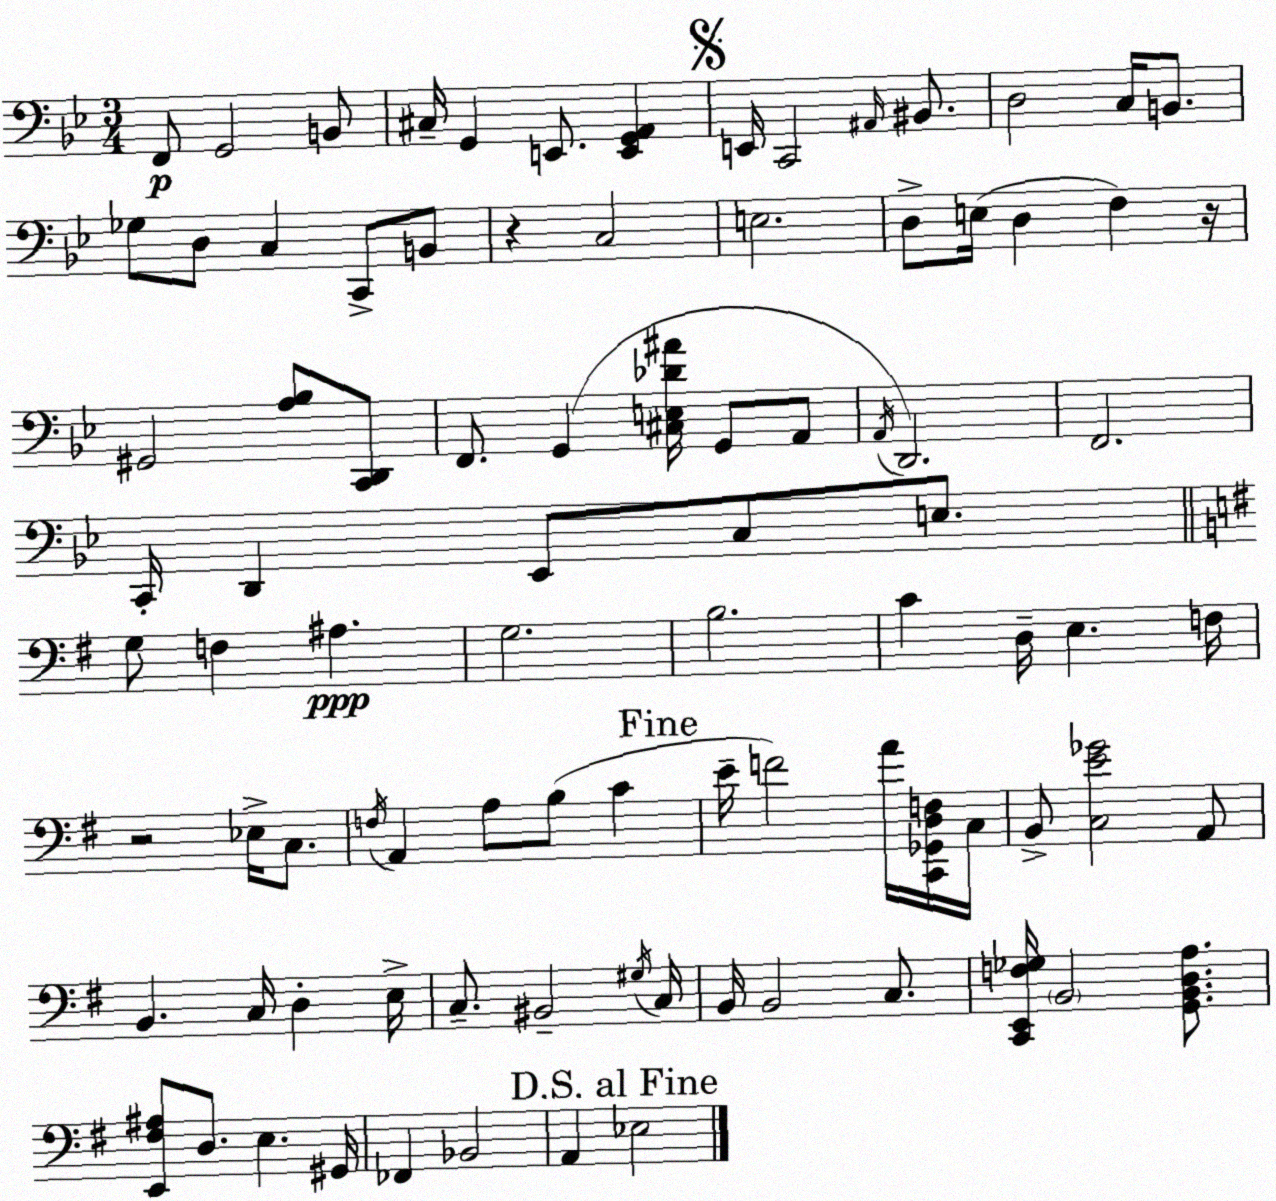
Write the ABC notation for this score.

X:1
T:
M:3/4
L:1/8
K:Gm clef=bass
!p!F,, G,,4 =B,, | !tenuto!^C,/2 G,,2 =E,,3/2 [=E,,G,,A,,]2 !segno!| =E,,/2 C,,4 {^A,,/2} ^B,,3/2 | D,4 C,/2 =B,,3/2 |
_G, D, C,2 !accent!C,, =B,, | z2 C,4 | =E,6 | !accent!D, (=E,/2 D,2 F,2) z/2 |
^G,,4 [A,B,] [C,,D,,] | F,,3/2 (G,,2 [^C,=E,_D^A]/2 G,, =A,, | {/A,,/2} D,,6) | F,,6 |
.C,,/2 D,,2 E,, C, =E,3/2 ||
K:G clef=bass
G, =F,2 !ppp!^A,3 | G,6 | B,6 | C2 !tenuto!D,/2 E,3 =F,/2 |
z4 !accent!_E,/2 C,3/2 | {/=F,/2} A,,2 A, (B, C2 "^Fine"| !tenuto!E/2 =F4) A/2 [C,,_G,,D,=F,]/2 C,/2 | !accent!B,, [C,E_G]4 A,, |
B,,3 C,/2 .D,2 !accent!E,/2 | !tenuto!C,3/2 !tenuto!^B,,4 {/^G,/2} C,/2 | B,,/2 B,,4 C,3/2 | [C,,E,,=F,_G,]/2 B,,4 [=G,,B,,D,A,]3/2 |
[E,,F,^A,] D,3/2 E,3 ^G,,/2 | _F,,2 _B,,4 | A,,2 _E,4 "^D.S. al Fine"|]